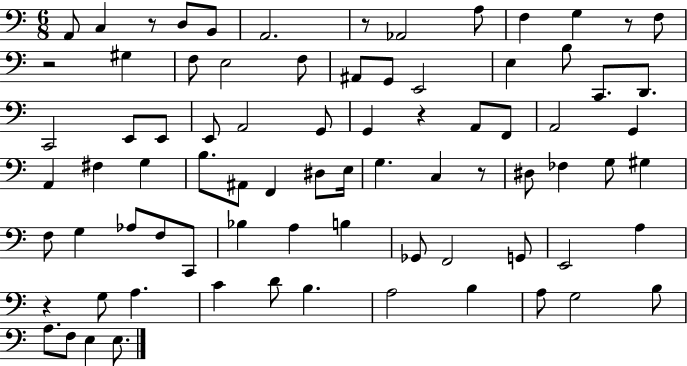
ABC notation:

X:1
T:
M:6/8
L:1/8
K:C clef=bass
A,, C,2 z D, B,, | A,,6 | z _A,,4 =A, | F,2 G,2 z F, |
z4 ^G,2 | F, E,4 F, | ^A,, G,, E,,4 | E,2 B, C,,3/2 D,,3/2 |
C,,4 E,, E,, | E,, A,,4 G,, | G,,2 z2 A,, F,, | A,,4 G,,2 |
A,,2 ^F,2 G,2 | B,3/2 ^A,, F,,2 ^D, E,/2 | G,3 C,2 z | ^D, _F,2 G, ^G,2 |
F, G,2 _A, F, C,, | _B,2 A,2 =B,2 | _G,, F,,4 =G,, | E,,4 A,2 |
z2 G, A,3 | C2 D B,3 | A,4 B,2 | A, G,4 B, |
A,3/2 F, E,2 E,3/2 |]